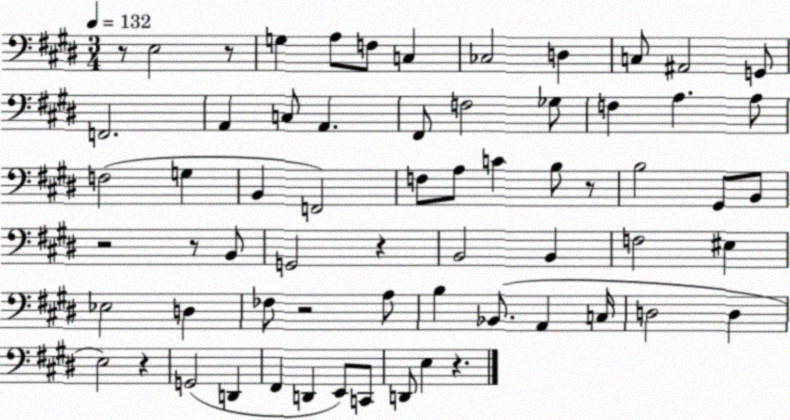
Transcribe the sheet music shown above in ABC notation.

X:1
T:
M:3/4
L:1/8
Q:1/4=132
K:E clef=bass
z E,4 z | =G,2 A, =F, =C,2 | _C,4 =D,2 | =C, ^A,,4 =G,, |
=F,,6 | A,,2 =C, A,,3 | F,, =F,4 _G, | =F,2 A,3 A, |
(=F,4 =G,2 | B,,2 =F,,4) | =F, A, =C2 B, z | B,4 G,, B,, |
z4 z B,, | =G,,4 z2 | B,,4 B,,2 | =F,4 ^E,2 |
_E,4 =D,2 | _F, z4 A, | B,2 (_B,,3/2 A,,2 =C,/2 | =D,4 =D,2 |
E,4) z2 | (=G,,4 =D,,2 | F,,2 =D,,2 E,,) =C,, | =D,, E,2 z3 |]